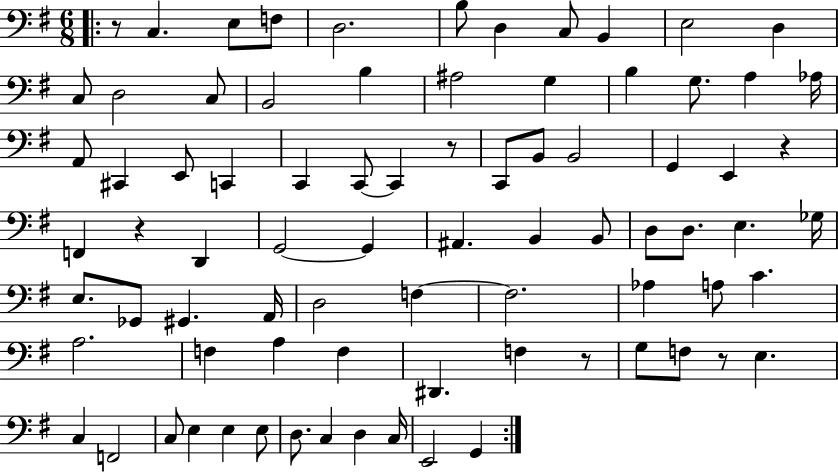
R/e C3/q. E3/e F3/e D3/h. B3/e D3/q C3/e B2/q E3/h D3/q C3/e D3/h C3/e B2/h B3/q A#3/h G3/q B3/q G3/e. A3/q Ab3/s A2/e C#2/q E2/e C2/q C2/q C2/e C2/q R/e C2/e B2/e B2/h G2/q E2/q R/q F2/q R/q D2/q G2/h G2/q A#2/q. B2/q B2/e D3/e D3/e. E3/q. Gb3/s E3/e. Gb2/e G#2/q. A2/s D3/h F3/q F3/h. Ab3/q A3/e C4/q. A3/h. F3/q A3/q F3/q D#2/q. F3/q R/e G3/e F3/e R/e E3/q. C3/q F2/h C3/e E3/q E3/q E3/e D3/e. C3/q D3/q C3/s E2/h G2/q